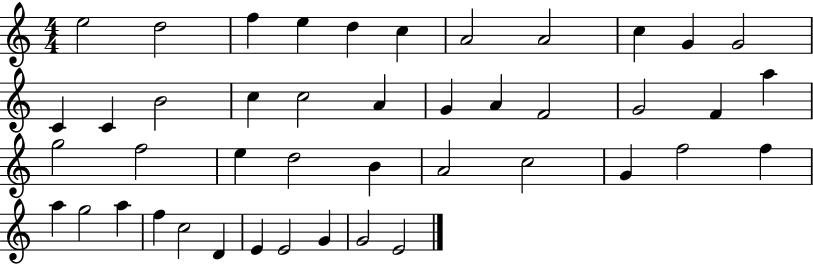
X:1
T:
M:4/4
L:1/8
K:C
e4 d4 | f2 e2 d2 c2 | A4 A4 | c2 G2 G4 |
C2 C2 B4 | c2 c4 A2 | G2 A2 F4 | G4 F2 a2 |
g4 f4 | e2 d4 B2 | A4 c4 | G2 f4 f2 |
a2 g4 a2 | f2 c4 D2 | E2 E4 G2 | G4 E4 |]